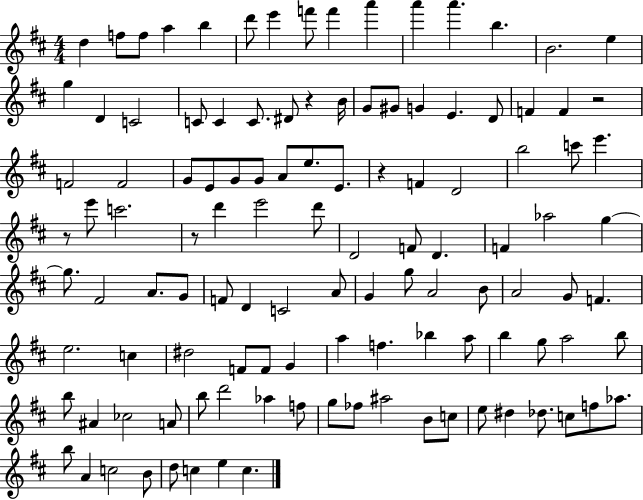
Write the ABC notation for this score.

X:1
T:
M:4/4
L:1/8
K:D
d2 =f =f a2 b2 | d' e'2 =f' =f'2 a'2 | a'2 a'3 b3 | B6 e2 |
g2 D2 =C4 | =C =C2 =C3/2 ^D z2 B/2 | G ^G =G2 E3 D | =F2 =F2 z4 |
=F4 =F4 | G E G G A e3/2 E3/2 | z2 =F2 D4 | b4 =c' e'3 |
z e' =c'6 | z d'2 e'4 d' | D4 =F D3 | =F2 _a4 g2- |
g3/2 F4 A3/2 G | =F D2 =C4 A | G2 g A4 B | A4 G =F3 |
e6 =c2 | ^d4 =F =F G2 | a2 =f3 _b2 a | b2 g a4 b |
b ^A2 _c4 =A | b d'4 _a2 =f | g _f ^a4 B =c | e ^d2 _d3/2 =c =f _a3/2 |
b A2 =c4 B | d =c2 e2 =c3 |]